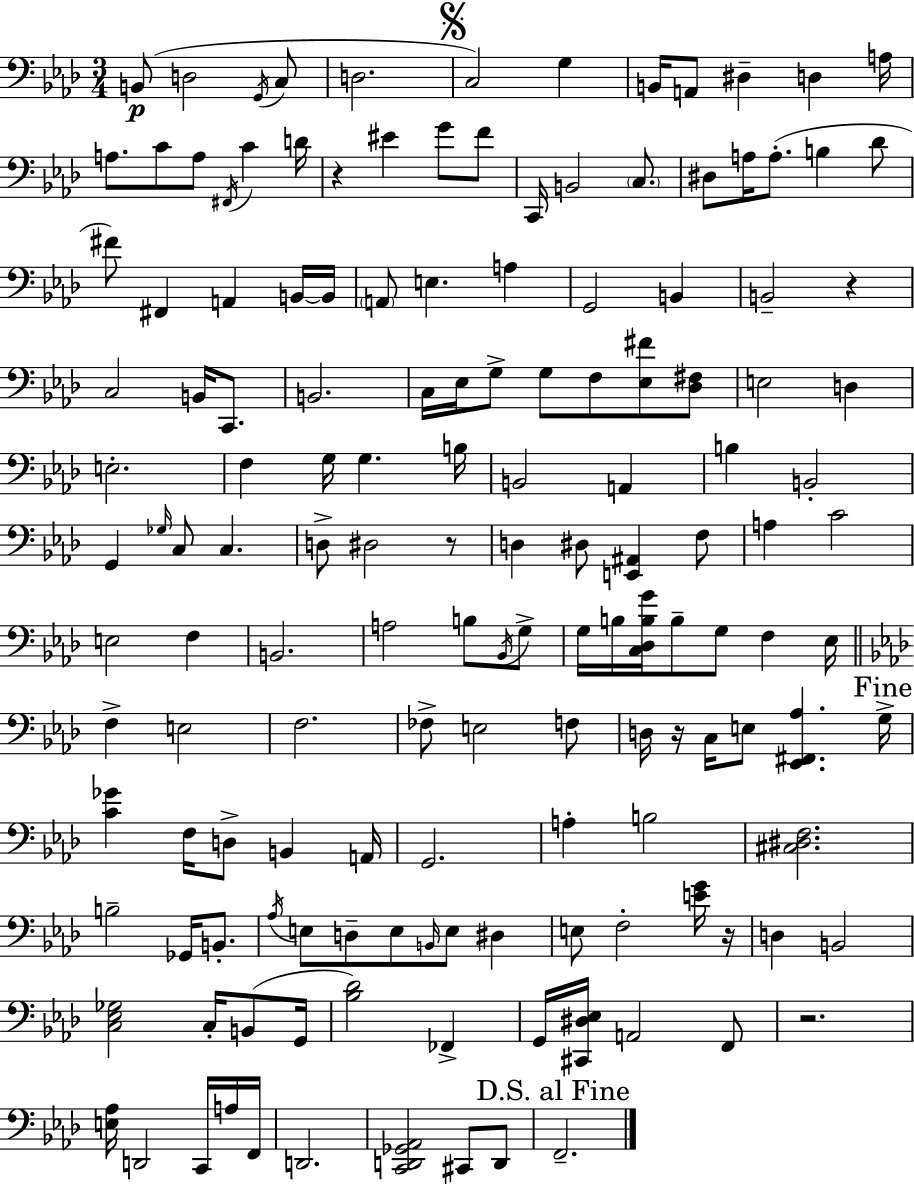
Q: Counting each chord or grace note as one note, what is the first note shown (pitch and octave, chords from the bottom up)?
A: B2